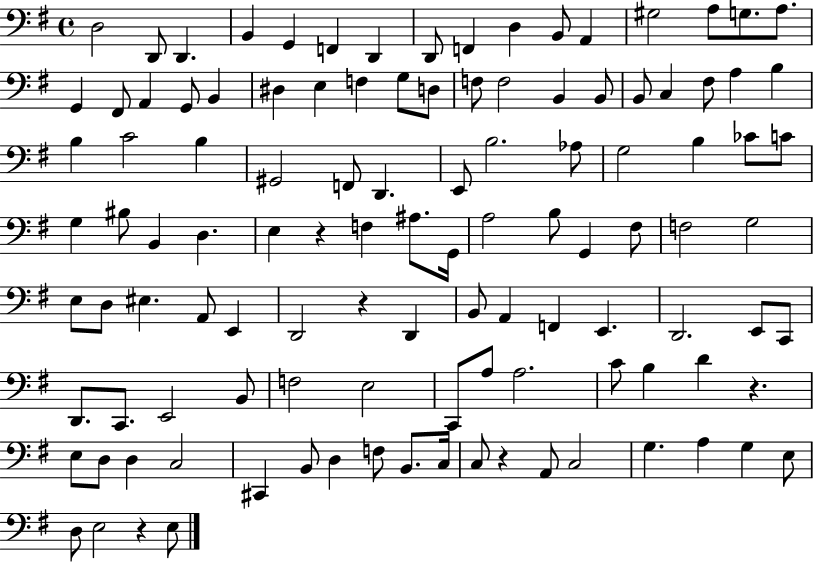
D3/h D2/e D2/q. B2/q G2/q F2/q D2/q D2/e F2/q D3/q B2/e A2/q G#3/h A3/e G3/e. A3/e. G2/q F#2/e A2/q G2/e B2/q D#3/q E3/q F3/q G3/e D3/e F3/e F3/h B2/q B2/e B2/e C3/q F#3/e A3/q B3/q B3/q C4/h B3/q G#2/h F2/e D2/q. E2/e B3/h. Ab3/e G3/h B3/q Cb4/e C4/e G3/q B#3/e B2/q D3/q. E3/q R/q F3/q A#3/e. G2/s A3/h B3/e G2/q F#3/e F3/h G3/h E3/e D3/e E#3/q. A2/e E2/q D2/h R/q D2/q B2/e A2/q F2/q E2/q. D2/h. E2/e C2/e D2/e. C2/e. E2/h B2/e F3/h E3/h C2/e A3/e A3/h. C4/e B3/q D4/q R/q. E3/e D3/e D3/q C3/h C#2/q B2/e D3/q F3/e B2/e. C3/s C3/e R/q A2/e C3/h G3/q. A3/q G3/q E3/e D3/e E3/h R/q E3/e